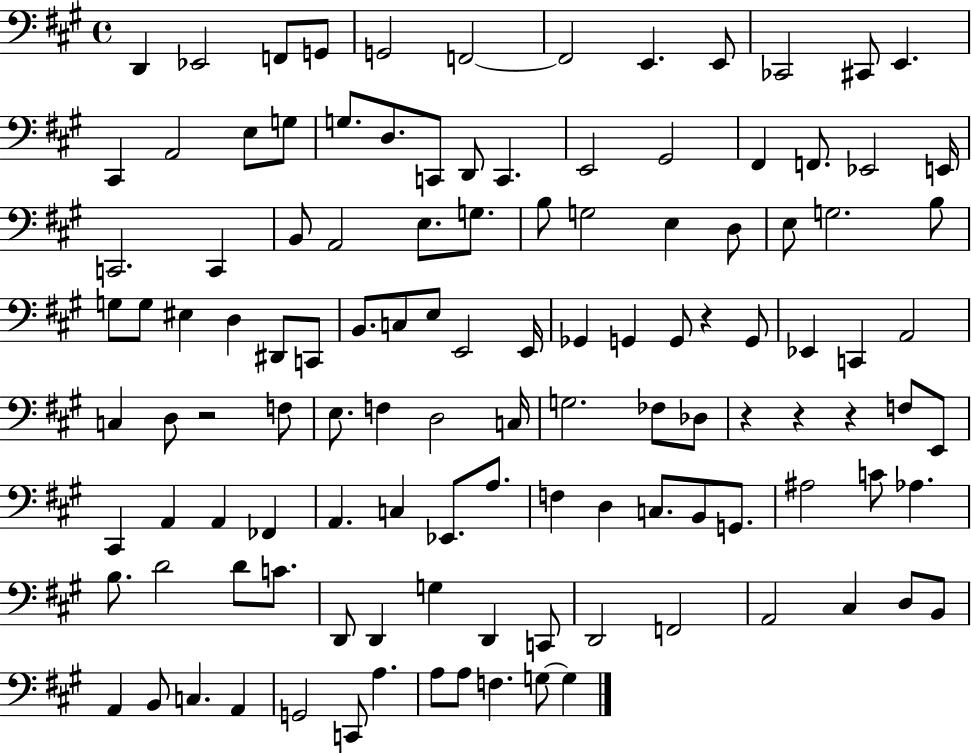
D2/q Eb2/h F2/e G2/e G2/h F2/h F2/h E2/q. E2/e Cb2/h C#2/e E2/q. C#2/q A2/h E3/e G3/e G3/e. D3/e. C2/e D2/e C2/q. E2/h G#2/h F#2/q F2/e. Eb2/h E2/s C2/h. C2/q B2/e A2/h E3/e. G3/e. B3/e G3/h E3/q D3/e E3/e G3/h. B3/e G3/e G3/e E#3/q D3/q D#2/e C2/e B2/e. C3/e E3/e E2/h E2/s Gb2/q G2/q G2/e R/q G2/e Eb2/q C2/q A2/h C3/q D3/e R/h F3/e E3/e. F3/q D3/h C3/s G3/h. Fb3/e Db3/e R/q R/q R/q F3/e E2/e C#2/q A2/q A2/q Fb2/q A2/q. C3/q Eb2/e. A3/e. F3/q D3/q C3/e. B2/e G2/e. A#3/h C4/e Ab3/q. B3/e. D4/h D4/e C4/e. D2/e D2/q G3/q D2/q C2/e D2/h F2/h A2/h C#3/q D3/e B2/e A2/q B2/e C3/q. A2/q G2/h C2/e A3/q. A3/e A3/e F3/q. G3/e G3/q